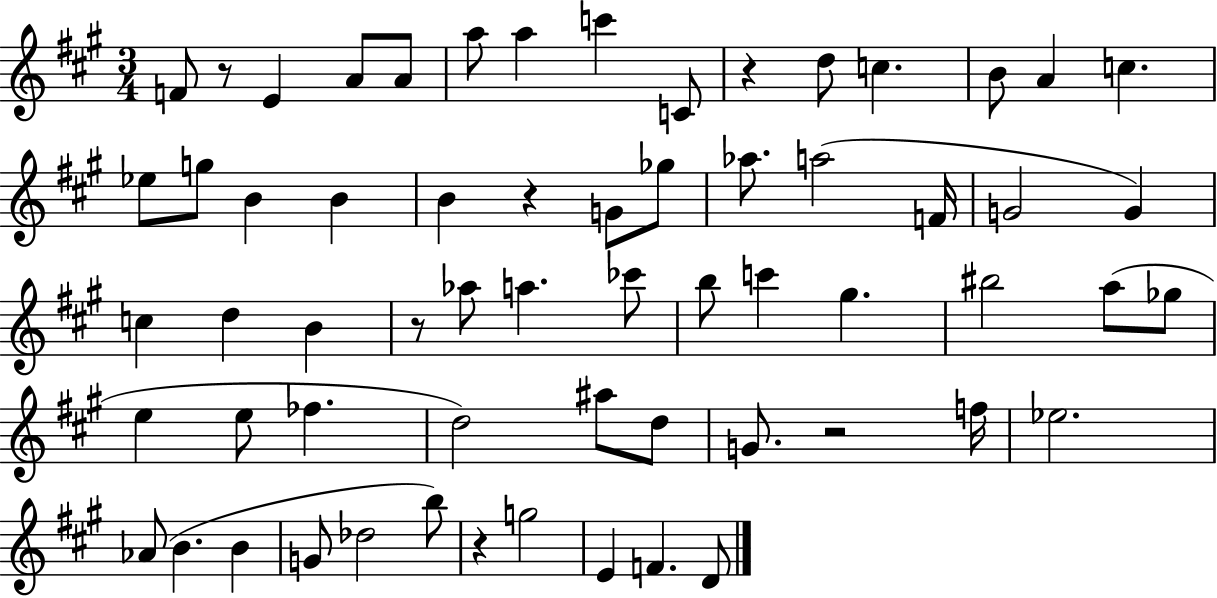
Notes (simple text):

F4/e R/e E4/q A4/e A4/e A5/e A5/q C6/q C4/e R/q D5/e C5/q. B4/e A4/q C5/q. Eb5/e G5/e B4/q B4/q B4/q R/q G4/e Gb5/e Ab5/e. A5/h F4/s G4/h G4/q C5/q D5/q B4/q R/e Ab5/e A5/q. Cb6/e B5/e C6/q G#5/q. B#5/h A5/e Gb5/e E5/q E5/e Fb5/q. D5/h A#5/e D5/e G4/e. R/h F5/s Eb5/h. Ab4/e B4/q. B4/q G4/e Db5/h B5/e R/q G5/h E4/q F4/q. D4/e